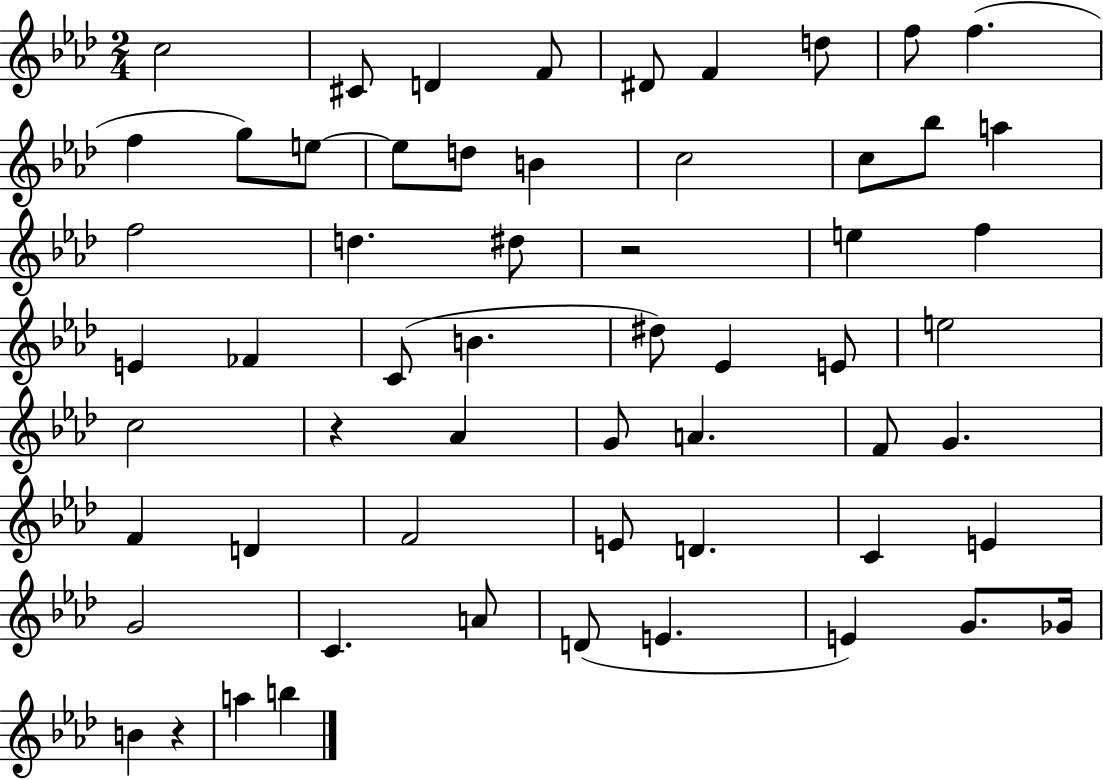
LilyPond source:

{
  \clef treble
  \numericTimeSignature
  \time 2/4
  \key aes \major
  c''2 | cis'8 d'4 f'8 | dis'8 f'4 d''8 | f''8 f''4.( | \break f''4 g''8) e''8~ | e''8 d''8 b'4 | c''2 | c''8 bes''8 a''4 | \break f''2 | d''4. dis''8 | r2 | e''4 f''4 | \break e'4 fes'4 | c'8( b'4. | dis''8) ees'4 e'8 | e''2 | \break c''2 | r4 aes'4 | g'8 a'4. | f'8 g'4. | \break f'4 d'4 | f'2 | e'8 d'4. | c'4 e'4 | \break g'2 | c'4. a'8 | d'8( e'4. | e'4) g'8. ges'16 | \break b'4 r4 | a''4 b''4 | \bar "|."
}